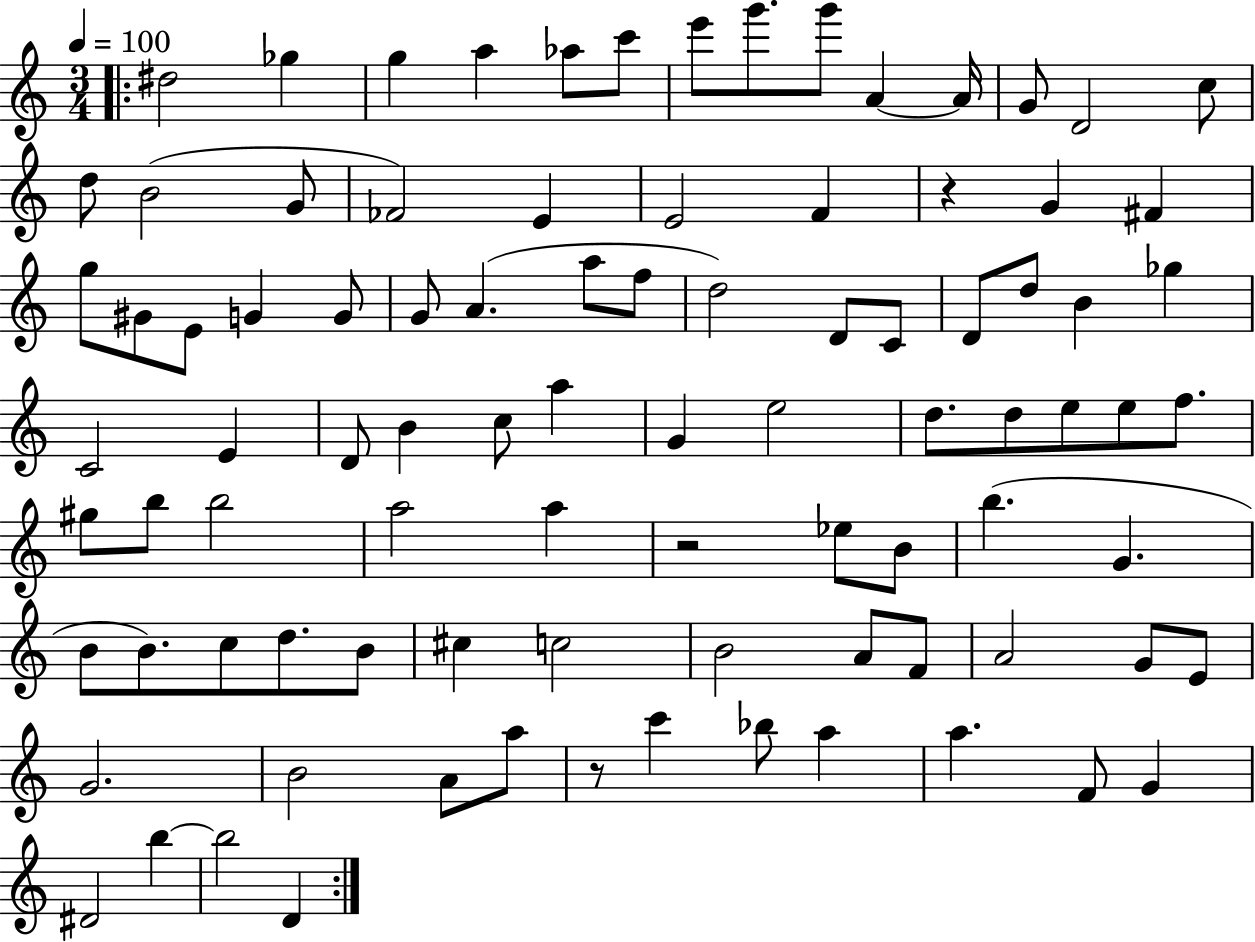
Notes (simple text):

D#5/h Gb5/q G5/q A5/q Ab5/e C6/e E6/e G6/e. G6/e A4/q A4/s G4/e D4/h C5/e D5/e B4/h G4/e Fb4/h E4/q E4/h F4/q R/q G4/q F#4/q G5/e G#4/e E4/e G4/q G4/e G4/e A4/q. A5/e F5/e D5/h D4/e C4/e D4/e D5/e B4/q Gb5/q C4/h E4/q D4/e B4/q C5/e A5/q G4/q E5/h D5/e. D5/e E5/e E5/e F5/e. G#5/e B5/e B5/h A5/h A5/q R/h Eb5/e B4/e B5/q. G4/q. B4/e B4/e. C5/e D5/e. B4/e C#5/q C5/h B4/h A4/e F4/e A4/h G4/e E4/e G4/h. B4/h A4/e A5/e R/e C6/q Bb5/e A5/q A5/q. F4/e G4/q D#4/h B5/q B5/h D4/q